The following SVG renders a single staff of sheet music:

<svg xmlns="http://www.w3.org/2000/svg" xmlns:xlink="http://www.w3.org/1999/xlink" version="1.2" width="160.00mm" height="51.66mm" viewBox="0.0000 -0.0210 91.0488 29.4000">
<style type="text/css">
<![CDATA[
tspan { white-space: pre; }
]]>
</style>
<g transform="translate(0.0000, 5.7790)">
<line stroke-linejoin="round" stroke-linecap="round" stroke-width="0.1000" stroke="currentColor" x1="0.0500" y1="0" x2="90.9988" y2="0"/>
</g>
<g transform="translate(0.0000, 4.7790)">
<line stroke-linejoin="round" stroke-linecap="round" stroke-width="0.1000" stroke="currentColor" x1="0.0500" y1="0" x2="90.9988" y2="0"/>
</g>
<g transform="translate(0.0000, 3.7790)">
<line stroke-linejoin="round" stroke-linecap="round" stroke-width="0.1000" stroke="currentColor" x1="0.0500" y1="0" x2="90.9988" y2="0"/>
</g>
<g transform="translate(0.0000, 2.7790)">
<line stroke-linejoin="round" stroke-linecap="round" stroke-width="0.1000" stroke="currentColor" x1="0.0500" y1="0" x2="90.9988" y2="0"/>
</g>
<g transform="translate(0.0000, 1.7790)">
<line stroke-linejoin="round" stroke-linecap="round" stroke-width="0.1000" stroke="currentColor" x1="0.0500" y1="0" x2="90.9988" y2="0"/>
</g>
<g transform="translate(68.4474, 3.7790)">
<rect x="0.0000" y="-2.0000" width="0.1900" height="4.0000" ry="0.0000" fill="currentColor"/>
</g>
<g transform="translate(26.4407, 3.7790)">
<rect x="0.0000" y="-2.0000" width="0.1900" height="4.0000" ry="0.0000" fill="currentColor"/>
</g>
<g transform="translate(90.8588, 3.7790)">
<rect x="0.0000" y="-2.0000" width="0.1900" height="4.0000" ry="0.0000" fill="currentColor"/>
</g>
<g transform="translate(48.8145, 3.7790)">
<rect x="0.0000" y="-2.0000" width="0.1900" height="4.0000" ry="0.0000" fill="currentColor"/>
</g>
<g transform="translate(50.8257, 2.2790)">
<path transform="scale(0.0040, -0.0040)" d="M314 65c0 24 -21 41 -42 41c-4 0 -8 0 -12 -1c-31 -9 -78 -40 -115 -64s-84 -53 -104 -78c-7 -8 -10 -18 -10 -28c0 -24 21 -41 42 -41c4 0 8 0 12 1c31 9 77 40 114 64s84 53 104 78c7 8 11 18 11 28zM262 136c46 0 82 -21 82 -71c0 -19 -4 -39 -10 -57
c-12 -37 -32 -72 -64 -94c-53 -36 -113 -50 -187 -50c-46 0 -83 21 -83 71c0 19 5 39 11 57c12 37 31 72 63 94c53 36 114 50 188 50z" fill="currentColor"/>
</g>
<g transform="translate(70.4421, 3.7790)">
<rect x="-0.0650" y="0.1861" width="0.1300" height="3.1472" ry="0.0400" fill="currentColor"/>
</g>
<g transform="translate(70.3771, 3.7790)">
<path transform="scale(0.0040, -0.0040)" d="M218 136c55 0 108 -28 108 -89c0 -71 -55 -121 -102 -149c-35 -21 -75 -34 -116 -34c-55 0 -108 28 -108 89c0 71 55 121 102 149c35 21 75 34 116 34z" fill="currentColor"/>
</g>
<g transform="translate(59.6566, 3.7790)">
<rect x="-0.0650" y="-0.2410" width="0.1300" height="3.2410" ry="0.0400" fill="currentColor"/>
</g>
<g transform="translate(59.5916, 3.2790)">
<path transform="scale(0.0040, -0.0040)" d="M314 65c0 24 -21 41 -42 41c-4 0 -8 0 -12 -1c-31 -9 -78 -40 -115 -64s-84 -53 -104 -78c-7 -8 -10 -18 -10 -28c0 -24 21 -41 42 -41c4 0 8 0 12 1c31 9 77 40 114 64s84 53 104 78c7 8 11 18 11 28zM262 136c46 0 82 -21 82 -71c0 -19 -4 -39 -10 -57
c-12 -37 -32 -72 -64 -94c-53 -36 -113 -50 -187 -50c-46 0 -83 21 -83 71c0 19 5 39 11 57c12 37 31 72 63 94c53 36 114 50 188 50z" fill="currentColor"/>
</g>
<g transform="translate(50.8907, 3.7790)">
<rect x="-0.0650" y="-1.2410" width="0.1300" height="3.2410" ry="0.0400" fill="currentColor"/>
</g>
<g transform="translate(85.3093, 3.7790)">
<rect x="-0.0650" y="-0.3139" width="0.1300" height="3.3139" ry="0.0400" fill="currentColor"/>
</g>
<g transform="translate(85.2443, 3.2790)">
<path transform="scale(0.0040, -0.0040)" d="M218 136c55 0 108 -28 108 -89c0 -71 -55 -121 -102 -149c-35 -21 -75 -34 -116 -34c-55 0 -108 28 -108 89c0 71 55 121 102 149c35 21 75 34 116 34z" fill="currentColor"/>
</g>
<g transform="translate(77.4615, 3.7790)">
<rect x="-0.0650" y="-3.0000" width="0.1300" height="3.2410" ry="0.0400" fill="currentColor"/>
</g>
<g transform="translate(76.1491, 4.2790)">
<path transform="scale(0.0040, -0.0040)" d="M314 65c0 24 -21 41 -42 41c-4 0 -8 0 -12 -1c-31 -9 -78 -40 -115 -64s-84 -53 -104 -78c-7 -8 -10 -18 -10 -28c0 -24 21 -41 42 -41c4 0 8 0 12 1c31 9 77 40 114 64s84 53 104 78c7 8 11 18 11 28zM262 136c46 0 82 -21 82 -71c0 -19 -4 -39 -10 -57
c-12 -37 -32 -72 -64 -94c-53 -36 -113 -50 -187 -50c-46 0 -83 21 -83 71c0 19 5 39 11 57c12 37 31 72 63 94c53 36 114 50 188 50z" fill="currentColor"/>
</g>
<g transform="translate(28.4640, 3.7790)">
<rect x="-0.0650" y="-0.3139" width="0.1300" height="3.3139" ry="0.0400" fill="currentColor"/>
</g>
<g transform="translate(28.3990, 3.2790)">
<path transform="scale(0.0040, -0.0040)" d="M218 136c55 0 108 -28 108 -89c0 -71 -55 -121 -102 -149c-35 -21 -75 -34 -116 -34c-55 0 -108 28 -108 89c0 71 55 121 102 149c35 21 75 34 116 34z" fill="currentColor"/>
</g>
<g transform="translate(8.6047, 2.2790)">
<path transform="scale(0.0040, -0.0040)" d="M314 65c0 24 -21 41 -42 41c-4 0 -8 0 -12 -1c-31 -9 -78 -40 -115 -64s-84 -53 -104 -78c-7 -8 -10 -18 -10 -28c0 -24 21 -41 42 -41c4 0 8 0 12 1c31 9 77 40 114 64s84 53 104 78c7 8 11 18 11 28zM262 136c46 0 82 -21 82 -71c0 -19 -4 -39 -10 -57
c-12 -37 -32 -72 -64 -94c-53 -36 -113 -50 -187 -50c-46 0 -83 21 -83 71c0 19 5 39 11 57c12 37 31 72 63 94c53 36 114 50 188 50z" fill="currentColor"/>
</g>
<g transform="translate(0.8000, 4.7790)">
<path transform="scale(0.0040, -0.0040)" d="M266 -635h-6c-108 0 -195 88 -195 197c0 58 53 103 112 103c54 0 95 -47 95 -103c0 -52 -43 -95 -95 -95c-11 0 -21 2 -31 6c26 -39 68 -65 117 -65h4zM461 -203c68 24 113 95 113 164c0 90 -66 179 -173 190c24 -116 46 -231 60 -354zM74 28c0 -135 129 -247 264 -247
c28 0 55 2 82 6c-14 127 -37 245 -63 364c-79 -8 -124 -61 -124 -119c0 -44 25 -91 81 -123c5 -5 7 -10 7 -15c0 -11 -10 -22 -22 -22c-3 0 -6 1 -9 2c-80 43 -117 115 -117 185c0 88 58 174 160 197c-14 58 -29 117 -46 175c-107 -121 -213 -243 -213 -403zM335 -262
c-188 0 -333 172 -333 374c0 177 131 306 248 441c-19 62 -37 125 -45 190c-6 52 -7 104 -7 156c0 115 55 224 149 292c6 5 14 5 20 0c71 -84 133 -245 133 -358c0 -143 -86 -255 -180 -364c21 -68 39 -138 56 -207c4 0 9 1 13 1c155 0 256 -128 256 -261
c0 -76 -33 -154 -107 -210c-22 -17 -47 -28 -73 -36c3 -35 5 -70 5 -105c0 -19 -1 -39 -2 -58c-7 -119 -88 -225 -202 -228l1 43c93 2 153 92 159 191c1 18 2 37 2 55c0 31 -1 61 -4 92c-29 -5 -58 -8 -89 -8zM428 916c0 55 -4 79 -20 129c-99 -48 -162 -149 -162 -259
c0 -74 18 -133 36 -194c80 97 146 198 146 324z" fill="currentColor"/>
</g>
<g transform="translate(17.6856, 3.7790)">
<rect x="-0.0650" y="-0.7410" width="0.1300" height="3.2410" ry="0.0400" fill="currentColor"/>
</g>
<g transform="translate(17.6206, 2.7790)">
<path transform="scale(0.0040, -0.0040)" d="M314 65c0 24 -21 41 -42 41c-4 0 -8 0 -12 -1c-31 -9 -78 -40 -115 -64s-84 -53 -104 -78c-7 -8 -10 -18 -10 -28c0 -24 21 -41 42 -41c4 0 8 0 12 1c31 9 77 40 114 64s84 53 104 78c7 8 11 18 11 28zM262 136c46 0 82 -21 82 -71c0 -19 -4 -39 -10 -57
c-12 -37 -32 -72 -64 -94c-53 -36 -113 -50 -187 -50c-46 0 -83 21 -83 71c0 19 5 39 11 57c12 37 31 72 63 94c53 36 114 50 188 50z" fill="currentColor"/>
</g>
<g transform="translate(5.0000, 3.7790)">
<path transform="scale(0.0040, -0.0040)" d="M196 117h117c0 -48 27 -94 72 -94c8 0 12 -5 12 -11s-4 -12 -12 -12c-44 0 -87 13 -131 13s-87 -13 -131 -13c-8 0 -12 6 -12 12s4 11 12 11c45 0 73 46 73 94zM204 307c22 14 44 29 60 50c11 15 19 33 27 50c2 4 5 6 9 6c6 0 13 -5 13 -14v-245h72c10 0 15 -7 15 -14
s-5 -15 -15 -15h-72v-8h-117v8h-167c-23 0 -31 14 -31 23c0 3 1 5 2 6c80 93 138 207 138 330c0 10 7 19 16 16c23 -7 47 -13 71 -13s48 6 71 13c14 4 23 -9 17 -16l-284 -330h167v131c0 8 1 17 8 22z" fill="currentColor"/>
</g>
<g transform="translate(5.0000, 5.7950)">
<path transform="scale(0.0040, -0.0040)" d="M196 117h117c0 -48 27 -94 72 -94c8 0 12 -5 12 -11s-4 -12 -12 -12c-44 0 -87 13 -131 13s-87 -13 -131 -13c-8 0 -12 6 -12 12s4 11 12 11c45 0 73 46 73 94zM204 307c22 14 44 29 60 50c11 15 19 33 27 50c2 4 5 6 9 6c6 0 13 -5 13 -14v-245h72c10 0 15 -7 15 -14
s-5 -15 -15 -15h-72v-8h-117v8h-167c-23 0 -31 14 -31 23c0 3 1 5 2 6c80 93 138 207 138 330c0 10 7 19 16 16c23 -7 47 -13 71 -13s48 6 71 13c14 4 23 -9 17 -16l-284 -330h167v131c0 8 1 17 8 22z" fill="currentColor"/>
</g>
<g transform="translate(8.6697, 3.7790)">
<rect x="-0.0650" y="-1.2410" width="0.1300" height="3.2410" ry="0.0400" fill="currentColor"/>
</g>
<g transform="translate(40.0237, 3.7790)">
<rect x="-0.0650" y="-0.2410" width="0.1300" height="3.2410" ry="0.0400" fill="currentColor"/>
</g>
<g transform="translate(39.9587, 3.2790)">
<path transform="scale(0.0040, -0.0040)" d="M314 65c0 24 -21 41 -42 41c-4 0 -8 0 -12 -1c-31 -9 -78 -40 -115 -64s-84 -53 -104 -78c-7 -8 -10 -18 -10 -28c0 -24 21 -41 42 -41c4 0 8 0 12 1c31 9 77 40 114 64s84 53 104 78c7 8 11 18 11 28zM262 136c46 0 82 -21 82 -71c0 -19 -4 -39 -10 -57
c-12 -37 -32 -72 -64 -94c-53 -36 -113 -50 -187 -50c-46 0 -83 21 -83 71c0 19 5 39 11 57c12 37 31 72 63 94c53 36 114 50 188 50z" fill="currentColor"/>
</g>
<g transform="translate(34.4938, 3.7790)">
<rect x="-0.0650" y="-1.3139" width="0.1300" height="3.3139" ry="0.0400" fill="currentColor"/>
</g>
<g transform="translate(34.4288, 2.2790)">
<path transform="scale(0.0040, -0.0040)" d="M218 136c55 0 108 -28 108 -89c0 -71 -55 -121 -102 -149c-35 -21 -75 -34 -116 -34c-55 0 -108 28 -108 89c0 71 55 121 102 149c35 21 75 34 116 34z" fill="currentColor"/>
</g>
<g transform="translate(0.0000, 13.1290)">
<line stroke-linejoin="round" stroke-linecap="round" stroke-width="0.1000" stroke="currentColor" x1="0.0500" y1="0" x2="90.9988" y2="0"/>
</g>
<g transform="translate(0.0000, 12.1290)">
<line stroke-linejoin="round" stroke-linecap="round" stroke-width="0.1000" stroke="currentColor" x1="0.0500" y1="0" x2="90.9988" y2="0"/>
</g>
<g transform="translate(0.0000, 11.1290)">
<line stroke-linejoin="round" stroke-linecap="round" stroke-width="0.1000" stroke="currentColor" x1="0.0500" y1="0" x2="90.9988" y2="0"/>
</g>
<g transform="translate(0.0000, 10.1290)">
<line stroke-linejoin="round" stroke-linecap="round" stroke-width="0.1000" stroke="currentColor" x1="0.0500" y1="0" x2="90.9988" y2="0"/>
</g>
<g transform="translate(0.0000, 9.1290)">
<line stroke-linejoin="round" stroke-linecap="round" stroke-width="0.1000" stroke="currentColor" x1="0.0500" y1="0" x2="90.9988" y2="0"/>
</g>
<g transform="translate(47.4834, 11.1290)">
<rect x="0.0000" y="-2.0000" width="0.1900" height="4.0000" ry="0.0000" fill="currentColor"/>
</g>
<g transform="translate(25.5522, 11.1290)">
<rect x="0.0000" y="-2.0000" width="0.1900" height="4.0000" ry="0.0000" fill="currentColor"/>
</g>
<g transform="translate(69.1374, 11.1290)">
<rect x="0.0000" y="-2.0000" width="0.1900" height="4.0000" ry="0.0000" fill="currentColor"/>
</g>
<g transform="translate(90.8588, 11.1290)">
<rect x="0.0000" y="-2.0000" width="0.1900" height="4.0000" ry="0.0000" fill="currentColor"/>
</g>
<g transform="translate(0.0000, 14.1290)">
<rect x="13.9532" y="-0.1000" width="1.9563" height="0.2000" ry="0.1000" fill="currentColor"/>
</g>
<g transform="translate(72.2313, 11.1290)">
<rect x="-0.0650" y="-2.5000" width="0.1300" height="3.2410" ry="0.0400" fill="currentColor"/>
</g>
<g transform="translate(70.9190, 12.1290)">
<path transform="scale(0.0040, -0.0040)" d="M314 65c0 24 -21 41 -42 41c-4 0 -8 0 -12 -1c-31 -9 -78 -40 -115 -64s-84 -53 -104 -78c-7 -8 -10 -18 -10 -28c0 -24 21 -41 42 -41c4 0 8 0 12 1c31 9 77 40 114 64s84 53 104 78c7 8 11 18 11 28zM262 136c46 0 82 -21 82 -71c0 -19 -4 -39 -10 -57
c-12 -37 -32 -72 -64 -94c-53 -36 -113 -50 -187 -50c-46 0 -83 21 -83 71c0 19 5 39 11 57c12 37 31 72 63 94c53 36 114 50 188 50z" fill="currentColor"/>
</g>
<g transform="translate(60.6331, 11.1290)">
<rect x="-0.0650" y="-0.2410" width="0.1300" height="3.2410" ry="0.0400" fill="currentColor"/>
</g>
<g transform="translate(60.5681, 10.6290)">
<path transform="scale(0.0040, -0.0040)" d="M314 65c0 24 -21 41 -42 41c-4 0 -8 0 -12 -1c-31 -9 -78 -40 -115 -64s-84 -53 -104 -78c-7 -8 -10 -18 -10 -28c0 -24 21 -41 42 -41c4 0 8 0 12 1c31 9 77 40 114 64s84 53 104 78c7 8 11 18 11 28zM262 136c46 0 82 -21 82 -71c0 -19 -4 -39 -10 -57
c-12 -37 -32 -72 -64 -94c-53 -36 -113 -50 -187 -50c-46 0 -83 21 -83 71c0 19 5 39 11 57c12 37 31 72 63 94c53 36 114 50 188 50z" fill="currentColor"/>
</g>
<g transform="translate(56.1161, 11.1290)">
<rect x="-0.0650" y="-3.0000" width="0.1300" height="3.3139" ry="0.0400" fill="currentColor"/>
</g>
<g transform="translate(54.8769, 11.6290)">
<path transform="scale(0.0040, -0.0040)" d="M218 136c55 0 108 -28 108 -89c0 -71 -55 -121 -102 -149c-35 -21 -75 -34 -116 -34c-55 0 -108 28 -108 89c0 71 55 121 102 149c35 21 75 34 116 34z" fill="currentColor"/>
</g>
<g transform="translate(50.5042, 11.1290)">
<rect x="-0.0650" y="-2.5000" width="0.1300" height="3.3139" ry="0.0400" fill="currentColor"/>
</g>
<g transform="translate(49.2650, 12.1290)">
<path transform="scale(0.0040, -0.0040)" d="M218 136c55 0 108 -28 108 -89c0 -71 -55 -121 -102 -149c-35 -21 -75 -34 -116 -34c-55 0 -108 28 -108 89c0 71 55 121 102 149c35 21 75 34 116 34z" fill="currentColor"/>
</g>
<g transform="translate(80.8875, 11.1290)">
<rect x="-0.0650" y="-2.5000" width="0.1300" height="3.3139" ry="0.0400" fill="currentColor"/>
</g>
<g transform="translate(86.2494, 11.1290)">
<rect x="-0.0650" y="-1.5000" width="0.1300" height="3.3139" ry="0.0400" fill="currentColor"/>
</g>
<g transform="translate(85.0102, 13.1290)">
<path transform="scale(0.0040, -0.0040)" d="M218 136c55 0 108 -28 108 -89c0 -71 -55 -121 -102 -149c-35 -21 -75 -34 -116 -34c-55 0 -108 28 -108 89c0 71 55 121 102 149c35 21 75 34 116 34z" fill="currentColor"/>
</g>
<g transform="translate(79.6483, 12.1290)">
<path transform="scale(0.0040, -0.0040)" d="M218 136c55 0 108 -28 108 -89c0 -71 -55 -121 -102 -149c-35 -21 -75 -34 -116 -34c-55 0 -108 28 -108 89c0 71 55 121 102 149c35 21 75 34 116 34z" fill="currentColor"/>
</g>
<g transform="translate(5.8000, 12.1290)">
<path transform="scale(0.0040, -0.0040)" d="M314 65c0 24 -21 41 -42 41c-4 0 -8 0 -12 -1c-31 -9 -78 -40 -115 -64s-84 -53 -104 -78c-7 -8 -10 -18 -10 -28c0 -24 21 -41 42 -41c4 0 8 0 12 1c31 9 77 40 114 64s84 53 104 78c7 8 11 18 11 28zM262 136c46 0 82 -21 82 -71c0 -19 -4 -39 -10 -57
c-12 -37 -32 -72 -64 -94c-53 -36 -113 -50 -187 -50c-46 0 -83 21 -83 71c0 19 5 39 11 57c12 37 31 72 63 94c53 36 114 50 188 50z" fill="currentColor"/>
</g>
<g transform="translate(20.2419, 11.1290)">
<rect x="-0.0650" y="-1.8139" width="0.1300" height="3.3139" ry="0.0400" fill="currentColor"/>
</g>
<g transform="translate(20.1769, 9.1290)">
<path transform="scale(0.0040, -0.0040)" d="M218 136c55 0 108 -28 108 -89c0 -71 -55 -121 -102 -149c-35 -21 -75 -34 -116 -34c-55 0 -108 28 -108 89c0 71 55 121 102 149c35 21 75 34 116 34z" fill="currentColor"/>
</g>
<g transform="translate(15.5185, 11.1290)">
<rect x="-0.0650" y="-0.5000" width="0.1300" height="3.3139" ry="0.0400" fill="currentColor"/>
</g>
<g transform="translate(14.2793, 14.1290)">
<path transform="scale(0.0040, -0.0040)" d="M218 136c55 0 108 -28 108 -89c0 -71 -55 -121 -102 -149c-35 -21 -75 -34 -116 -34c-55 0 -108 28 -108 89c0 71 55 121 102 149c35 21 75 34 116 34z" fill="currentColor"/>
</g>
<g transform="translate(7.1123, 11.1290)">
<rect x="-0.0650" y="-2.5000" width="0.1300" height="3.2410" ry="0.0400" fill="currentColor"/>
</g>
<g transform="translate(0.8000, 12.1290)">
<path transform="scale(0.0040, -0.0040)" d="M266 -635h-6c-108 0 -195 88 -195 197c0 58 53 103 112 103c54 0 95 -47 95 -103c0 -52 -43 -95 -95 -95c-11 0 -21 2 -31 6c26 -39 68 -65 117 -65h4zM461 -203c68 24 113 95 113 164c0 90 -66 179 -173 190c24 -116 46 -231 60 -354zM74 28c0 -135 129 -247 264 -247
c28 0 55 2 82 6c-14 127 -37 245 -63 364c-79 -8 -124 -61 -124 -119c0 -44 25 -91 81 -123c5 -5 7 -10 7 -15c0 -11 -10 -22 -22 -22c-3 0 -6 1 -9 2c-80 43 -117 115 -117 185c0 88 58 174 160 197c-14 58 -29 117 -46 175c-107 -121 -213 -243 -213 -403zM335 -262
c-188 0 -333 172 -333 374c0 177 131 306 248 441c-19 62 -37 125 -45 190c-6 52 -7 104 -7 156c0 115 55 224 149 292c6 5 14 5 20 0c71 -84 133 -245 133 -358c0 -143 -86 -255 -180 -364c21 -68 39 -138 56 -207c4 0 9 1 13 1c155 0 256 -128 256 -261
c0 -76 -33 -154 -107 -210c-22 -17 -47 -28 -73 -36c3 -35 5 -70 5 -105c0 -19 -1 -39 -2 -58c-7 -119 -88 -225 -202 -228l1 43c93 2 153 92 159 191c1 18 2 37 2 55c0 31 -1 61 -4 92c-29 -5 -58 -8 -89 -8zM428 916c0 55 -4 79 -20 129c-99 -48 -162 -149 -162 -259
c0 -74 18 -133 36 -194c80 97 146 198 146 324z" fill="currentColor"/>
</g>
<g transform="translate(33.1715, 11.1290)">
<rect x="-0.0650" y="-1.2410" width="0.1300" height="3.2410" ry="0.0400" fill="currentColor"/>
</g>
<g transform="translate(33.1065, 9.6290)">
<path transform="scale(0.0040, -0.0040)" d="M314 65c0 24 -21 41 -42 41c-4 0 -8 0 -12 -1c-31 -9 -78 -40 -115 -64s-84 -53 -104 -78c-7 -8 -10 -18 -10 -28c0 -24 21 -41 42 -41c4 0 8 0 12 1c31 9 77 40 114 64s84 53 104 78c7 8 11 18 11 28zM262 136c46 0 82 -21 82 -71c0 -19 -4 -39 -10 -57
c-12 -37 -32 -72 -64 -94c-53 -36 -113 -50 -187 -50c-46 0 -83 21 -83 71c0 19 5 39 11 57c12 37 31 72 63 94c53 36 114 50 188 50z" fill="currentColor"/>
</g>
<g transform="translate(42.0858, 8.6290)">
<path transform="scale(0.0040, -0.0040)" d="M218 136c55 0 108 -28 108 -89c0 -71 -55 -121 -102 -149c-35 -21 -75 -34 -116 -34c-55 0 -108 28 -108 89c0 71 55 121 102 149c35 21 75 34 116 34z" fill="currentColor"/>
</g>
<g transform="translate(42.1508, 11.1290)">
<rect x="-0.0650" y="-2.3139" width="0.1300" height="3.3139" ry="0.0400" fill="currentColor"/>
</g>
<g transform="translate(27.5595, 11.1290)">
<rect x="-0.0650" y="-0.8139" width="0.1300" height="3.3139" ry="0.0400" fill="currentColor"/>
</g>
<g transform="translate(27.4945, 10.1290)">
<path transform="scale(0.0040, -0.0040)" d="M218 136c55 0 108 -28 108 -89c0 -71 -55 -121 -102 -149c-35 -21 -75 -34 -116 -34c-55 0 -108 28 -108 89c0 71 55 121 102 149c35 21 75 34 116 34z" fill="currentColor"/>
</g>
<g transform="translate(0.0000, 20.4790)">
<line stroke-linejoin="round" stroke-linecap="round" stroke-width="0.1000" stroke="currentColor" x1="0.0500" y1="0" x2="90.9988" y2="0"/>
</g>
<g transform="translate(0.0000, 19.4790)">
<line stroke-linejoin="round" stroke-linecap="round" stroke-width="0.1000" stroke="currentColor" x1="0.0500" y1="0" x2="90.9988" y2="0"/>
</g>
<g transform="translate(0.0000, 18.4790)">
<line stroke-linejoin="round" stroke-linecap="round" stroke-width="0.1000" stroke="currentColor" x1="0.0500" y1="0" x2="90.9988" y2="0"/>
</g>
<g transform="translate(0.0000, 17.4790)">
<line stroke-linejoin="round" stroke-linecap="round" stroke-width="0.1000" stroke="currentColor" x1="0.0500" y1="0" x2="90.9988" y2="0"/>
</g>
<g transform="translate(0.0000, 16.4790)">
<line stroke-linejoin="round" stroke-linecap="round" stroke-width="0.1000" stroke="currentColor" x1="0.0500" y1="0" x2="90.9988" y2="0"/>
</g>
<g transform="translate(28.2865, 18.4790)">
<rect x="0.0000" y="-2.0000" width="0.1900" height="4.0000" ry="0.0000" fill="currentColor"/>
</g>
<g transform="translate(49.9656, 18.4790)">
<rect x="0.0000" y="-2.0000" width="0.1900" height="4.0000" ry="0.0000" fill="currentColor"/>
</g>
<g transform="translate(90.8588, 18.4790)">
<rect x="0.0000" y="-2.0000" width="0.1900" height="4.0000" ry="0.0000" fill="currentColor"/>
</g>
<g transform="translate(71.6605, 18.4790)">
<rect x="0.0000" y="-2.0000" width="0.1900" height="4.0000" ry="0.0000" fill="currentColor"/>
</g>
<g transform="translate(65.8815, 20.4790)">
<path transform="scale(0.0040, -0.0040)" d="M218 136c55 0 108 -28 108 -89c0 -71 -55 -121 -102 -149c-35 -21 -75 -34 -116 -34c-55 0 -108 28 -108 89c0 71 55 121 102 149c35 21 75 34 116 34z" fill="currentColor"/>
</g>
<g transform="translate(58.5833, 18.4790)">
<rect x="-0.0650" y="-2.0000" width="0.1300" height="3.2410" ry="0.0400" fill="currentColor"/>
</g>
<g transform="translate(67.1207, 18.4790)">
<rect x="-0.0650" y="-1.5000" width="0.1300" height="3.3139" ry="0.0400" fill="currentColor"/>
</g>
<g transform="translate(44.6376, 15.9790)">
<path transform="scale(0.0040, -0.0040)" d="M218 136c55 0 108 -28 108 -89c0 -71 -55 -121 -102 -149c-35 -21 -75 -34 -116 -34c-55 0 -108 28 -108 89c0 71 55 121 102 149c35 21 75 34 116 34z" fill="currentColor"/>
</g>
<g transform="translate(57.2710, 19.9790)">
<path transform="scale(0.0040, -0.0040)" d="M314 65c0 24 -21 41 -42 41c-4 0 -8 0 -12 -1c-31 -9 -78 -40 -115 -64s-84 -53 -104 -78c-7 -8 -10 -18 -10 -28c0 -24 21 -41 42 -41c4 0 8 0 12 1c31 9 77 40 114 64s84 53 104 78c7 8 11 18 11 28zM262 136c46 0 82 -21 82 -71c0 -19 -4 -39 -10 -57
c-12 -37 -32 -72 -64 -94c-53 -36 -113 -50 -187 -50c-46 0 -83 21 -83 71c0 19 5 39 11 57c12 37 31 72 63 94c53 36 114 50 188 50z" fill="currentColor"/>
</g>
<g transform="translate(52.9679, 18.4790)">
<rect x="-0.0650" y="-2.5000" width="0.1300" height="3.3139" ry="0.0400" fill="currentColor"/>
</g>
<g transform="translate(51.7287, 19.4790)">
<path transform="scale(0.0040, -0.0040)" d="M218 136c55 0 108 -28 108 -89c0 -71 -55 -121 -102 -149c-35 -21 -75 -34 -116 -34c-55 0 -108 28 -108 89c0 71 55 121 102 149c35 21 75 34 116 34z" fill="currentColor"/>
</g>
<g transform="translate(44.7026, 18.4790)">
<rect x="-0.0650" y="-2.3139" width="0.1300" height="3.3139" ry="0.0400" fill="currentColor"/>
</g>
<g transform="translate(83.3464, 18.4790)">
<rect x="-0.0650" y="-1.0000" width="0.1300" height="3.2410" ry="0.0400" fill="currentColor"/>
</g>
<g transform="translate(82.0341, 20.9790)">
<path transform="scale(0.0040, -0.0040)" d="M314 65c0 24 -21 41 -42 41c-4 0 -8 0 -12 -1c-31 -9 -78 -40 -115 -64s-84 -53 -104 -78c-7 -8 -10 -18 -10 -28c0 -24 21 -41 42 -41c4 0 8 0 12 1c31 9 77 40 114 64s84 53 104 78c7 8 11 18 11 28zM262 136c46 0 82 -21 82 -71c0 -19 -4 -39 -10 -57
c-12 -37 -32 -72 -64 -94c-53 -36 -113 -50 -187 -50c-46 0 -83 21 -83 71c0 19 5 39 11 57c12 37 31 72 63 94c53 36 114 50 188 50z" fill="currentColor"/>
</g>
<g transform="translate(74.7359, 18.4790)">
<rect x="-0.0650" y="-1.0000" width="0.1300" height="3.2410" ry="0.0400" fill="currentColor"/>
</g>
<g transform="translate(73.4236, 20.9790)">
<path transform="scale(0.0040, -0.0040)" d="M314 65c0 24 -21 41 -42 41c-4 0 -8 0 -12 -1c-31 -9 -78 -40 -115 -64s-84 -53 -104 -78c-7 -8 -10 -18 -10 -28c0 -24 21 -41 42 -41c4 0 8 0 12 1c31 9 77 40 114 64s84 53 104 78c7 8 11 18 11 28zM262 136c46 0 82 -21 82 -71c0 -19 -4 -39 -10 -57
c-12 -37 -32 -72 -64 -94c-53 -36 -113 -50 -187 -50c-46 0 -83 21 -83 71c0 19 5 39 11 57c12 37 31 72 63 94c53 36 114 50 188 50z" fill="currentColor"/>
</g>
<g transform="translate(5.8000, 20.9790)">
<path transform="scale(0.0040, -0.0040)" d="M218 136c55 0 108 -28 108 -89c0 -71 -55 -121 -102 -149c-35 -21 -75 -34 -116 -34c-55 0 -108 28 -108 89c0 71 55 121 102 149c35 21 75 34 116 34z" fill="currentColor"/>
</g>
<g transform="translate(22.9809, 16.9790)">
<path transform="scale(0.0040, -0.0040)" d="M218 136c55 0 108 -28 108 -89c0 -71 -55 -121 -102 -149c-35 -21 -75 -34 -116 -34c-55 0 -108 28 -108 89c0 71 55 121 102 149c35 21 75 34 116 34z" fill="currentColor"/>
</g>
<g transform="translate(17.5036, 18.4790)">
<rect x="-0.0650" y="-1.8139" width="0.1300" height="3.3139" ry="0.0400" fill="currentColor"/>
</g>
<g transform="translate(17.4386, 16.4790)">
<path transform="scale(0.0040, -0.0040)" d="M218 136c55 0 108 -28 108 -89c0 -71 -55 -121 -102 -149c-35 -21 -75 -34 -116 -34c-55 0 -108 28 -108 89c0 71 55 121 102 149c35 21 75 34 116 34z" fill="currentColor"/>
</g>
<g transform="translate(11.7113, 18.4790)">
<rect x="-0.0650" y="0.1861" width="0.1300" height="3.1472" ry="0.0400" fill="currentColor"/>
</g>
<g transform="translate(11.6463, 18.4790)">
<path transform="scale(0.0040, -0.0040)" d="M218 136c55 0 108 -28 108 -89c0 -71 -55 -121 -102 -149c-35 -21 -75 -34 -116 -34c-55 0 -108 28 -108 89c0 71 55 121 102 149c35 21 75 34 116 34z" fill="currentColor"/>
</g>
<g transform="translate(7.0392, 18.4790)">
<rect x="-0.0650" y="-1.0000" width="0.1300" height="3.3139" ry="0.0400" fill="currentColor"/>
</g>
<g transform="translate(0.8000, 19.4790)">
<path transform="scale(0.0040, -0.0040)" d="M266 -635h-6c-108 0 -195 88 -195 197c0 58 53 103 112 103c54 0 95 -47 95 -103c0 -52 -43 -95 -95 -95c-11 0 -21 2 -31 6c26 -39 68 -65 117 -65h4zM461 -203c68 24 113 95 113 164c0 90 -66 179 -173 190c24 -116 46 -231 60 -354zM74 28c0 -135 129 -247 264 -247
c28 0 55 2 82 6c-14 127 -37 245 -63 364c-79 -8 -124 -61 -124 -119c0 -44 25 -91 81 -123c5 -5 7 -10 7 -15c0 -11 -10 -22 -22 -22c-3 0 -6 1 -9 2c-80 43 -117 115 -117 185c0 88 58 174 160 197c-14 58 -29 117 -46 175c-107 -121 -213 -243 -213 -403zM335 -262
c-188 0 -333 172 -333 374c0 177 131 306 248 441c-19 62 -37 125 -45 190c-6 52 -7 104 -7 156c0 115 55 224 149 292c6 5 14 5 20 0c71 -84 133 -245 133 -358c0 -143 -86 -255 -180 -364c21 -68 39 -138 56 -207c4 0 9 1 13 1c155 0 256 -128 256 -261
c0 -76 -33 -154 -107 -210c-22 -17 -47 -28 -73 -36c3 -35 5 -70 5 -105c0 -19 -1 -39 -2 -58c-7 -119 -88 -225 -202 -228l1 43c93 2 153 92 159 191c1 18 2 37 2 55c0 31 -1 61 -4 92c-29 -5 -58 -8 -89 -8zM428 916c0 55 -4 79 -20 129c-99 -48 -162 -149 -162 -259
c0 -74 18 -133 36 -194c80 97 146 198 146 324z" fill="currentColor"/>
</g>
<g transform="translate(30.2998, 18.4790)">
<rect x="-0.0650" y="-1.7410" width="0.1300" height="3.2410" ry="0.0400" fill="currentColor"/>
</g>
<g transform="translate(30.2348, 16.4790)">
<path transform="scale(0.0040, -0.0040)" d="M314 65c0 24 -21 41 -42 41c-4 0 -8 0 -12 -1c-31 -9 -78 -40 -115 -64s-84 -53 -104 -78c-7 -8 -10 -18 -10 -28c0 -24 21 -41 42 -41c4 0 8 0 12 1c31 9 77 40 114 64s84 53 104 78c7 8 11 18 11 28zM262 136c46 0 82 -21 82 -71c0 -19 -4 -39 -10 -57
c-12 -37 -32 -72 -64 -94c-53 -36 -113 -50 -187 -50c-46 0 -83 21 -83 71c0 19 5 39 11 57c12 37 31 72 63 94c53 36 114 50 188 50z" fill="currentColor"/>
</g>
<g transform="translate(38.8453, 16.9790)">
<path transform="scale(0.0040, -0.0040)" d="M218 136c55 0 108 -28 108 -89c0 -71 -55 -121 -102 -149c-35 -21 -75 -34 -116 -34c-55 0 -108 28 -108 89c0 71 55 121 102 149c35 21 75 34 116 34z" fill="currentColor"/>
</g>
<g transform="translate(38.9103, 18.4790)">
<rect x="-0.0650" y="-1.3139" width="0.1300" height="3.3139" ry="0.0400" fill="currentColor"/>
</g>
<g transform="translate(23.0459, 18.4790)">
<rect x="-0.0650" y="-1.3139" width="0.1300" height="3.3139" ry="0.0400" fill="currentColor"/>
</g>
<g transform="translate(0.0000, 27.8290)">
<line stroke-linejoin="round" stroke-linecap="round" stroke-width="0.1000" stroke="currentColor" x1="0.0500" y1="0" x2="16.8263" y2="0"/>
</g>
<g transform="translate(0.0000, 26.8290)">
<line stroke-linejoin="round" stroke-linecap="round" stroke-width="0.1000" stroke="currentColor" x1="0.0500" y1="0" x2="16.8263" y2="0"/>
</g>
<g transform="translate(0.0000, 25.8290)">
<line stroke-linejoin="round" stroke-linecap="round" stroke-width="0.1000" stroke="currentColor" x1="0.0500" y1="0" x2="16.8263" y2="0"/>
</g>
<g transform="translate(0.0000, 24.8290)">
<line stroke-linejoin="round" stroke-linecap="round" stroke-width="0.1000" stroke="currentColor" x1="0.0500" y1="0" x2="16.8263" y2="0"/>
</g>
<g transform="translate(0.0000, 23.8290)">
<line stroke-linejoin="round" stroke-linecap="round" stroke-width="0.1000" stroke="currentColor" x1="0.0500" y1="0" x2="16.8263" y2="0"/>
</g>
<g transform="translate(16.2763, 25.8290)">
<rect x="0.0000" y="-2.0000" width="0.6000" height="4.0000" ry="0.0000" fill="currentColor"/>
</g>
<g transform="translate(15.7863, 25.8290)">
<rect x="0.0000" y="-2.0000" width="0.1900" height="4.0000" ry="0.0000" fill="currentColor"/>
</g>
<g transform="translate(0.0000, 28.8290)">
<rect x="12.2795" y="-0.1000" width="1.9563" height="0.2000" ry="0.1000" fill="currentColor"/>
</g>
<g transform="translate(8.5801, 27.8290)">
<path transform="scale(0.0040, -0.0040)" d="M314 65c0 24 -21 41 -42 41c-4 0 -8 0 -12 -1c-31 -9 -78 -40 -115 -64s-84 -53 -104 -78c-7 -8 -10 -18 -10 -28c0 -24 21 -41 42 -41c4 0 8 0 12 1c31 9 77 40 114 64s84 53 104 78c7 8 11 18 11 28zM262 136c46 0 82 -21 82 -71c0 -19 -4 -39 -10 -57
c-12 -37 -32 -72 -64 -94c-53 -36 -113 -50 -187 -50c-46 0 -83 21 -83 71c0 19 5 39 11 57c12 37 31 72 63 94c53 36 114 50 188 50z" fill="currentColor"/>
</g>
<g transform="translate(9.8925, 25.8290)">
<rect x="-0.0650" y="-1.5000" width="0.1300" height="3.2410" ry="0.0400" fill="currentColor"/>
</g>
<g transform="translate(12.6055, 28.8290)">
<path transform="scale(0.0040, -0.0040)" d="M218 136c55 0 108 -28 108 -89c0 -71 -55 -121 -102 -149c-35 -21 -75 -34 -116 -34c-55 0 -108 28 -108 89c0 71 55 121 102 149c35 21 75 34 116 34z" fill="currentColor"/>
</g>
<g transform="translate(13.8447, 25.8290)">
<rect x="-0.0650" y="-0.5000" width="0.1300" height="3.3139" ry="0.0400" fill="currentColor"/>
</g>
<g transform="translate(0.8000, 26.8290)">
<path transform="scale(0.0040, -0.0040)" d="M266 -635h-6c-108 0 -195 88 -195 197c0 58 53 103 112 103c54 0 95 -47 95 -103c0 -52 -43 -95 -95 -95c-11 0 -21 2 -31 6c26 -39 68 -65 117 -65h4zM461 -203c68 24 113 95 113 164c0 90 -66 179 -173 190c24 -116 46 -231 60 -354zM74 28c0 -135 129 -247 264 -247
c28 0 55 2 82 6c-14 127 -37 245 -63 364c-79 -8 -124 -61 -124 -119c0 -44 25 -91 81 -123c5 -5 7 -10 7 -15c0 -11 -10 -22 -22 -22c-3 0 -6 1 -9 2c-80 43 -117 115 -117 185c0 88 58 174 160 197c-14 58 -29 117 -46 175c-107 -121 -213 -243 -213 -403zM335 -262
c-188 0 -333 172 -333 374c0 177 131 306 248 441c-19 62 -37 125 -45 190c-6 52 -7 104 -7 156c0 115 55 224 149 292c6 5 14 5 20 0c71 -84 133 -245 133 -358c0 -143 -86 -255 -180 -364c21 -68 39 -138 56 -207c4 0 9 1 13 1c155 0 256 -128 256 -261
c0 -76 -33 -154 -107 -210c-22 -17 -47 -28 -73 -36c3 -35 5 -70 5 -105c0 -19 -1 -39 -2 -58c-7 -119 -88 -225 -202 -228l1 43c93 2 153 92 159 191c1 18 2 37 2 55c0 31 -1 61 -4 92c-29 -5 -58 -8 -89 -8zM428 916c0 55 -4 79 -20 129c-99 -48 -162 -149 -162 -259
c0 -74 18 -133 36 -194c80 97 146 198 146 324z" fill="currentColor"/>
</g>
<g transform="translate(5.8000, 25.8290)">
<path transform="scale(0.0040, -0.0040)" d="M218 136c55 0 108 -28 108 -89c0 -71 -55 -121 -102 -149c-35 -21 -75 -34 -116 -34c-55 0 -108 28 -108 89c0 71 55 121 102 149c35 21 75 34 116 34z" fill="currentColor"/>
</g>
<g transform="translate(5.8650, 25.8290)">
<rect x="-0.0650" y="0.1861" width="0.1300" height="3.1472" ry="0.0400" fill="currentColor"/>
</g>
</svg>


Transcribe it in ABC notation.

X:1
T:
M:4/4
L:1/8
K:C
e4 d4 | c2 e2 c4 | e4 c4 | B2 A4 c2 |
G4 C2 f2 | d2 e4 g2 | G2 A2 c4 | G4 G2 E2 |
D2 B2 f2 e2 | f4 e2 g2 | G2 F4 E2 | D4 D4 |
B2 E4 C2 |]